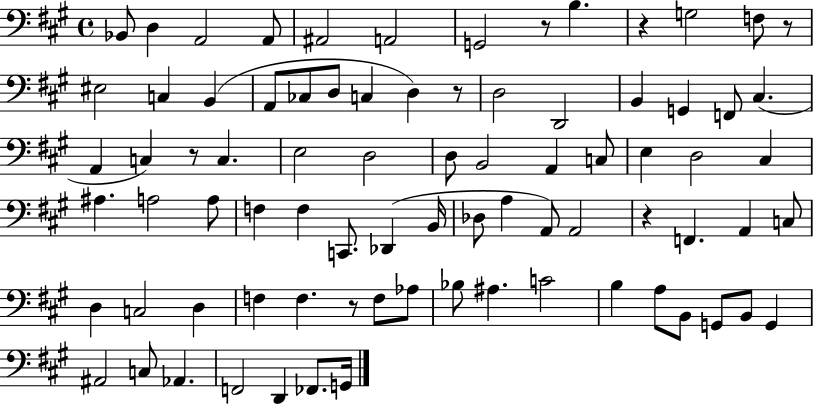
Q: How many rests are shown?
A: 7